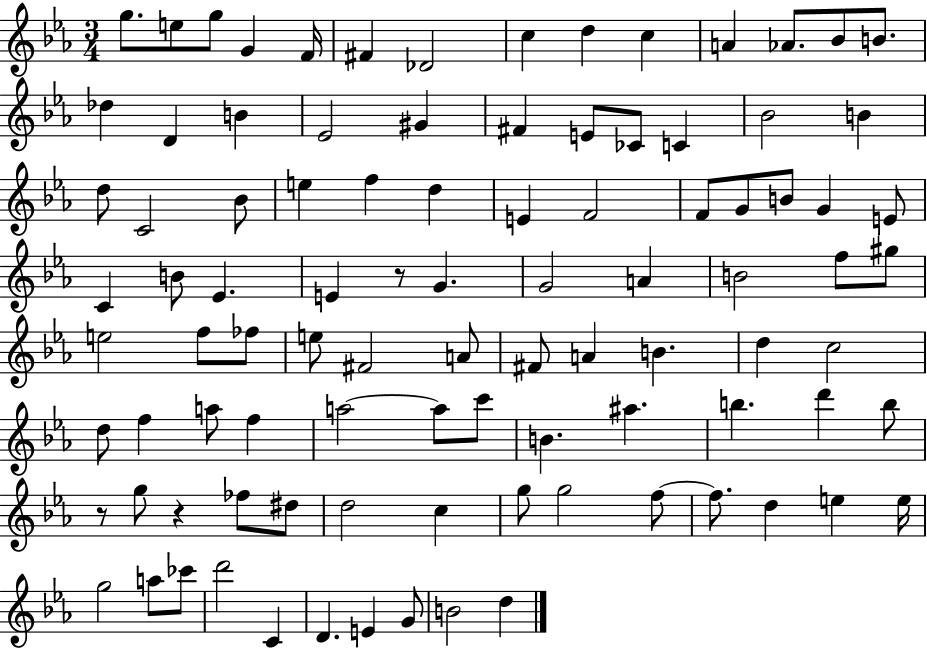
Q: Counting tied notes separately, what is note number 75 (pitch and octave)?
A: D5